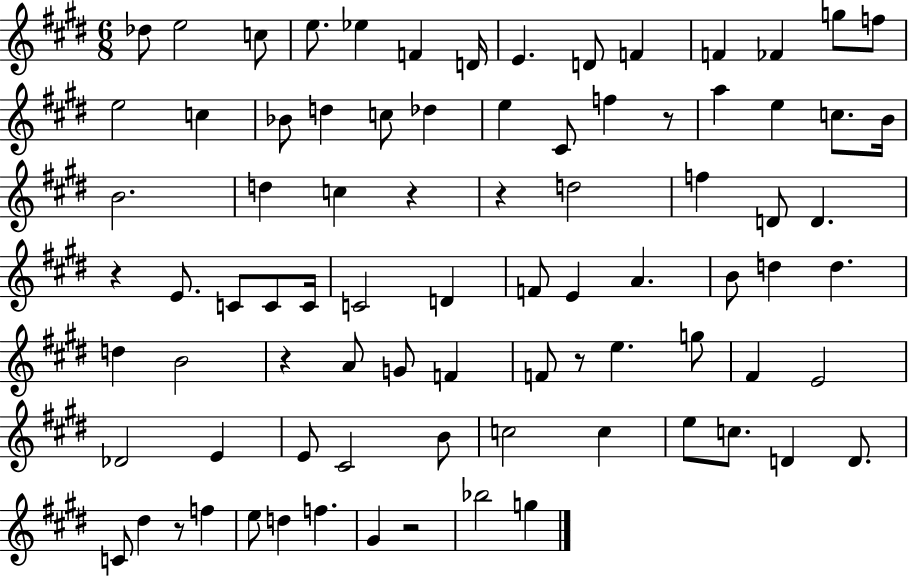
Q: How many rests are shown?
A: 8